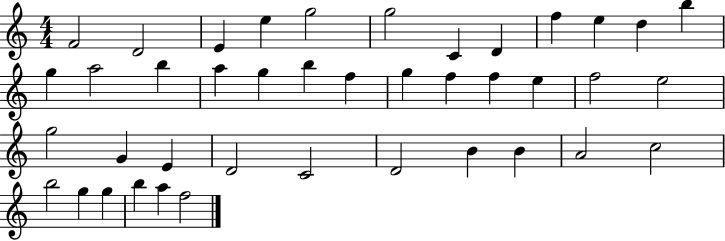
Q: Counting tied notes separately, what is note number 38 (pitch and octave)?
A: G5